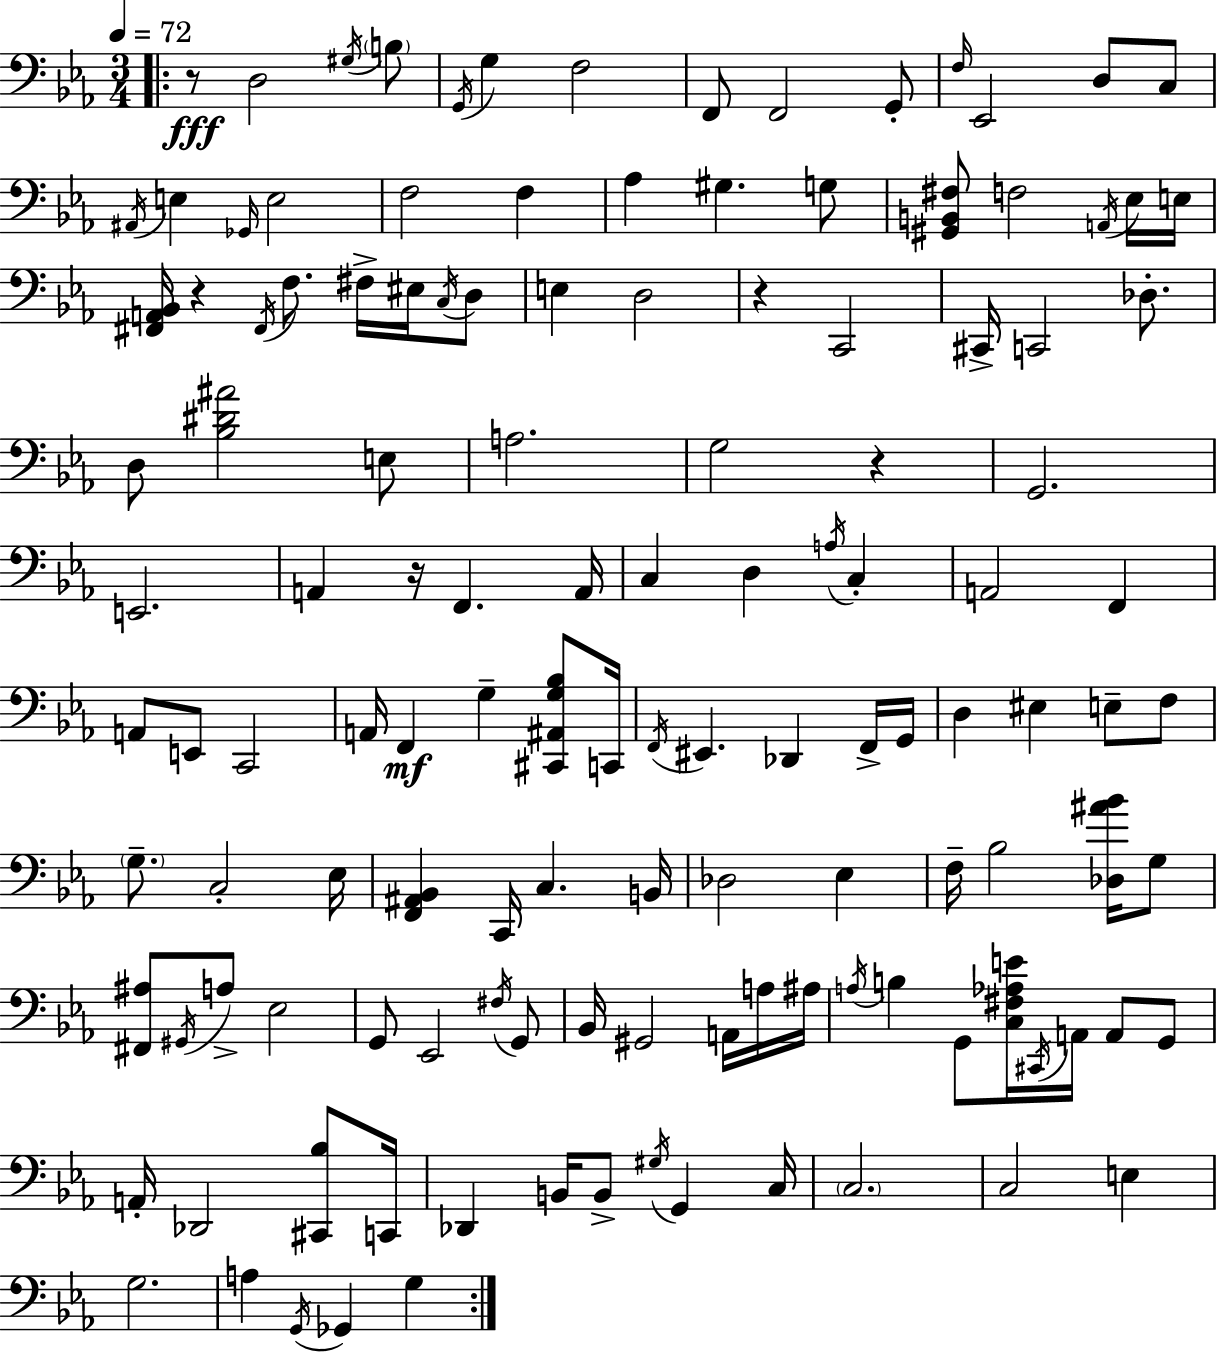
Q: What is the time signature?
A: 3/4